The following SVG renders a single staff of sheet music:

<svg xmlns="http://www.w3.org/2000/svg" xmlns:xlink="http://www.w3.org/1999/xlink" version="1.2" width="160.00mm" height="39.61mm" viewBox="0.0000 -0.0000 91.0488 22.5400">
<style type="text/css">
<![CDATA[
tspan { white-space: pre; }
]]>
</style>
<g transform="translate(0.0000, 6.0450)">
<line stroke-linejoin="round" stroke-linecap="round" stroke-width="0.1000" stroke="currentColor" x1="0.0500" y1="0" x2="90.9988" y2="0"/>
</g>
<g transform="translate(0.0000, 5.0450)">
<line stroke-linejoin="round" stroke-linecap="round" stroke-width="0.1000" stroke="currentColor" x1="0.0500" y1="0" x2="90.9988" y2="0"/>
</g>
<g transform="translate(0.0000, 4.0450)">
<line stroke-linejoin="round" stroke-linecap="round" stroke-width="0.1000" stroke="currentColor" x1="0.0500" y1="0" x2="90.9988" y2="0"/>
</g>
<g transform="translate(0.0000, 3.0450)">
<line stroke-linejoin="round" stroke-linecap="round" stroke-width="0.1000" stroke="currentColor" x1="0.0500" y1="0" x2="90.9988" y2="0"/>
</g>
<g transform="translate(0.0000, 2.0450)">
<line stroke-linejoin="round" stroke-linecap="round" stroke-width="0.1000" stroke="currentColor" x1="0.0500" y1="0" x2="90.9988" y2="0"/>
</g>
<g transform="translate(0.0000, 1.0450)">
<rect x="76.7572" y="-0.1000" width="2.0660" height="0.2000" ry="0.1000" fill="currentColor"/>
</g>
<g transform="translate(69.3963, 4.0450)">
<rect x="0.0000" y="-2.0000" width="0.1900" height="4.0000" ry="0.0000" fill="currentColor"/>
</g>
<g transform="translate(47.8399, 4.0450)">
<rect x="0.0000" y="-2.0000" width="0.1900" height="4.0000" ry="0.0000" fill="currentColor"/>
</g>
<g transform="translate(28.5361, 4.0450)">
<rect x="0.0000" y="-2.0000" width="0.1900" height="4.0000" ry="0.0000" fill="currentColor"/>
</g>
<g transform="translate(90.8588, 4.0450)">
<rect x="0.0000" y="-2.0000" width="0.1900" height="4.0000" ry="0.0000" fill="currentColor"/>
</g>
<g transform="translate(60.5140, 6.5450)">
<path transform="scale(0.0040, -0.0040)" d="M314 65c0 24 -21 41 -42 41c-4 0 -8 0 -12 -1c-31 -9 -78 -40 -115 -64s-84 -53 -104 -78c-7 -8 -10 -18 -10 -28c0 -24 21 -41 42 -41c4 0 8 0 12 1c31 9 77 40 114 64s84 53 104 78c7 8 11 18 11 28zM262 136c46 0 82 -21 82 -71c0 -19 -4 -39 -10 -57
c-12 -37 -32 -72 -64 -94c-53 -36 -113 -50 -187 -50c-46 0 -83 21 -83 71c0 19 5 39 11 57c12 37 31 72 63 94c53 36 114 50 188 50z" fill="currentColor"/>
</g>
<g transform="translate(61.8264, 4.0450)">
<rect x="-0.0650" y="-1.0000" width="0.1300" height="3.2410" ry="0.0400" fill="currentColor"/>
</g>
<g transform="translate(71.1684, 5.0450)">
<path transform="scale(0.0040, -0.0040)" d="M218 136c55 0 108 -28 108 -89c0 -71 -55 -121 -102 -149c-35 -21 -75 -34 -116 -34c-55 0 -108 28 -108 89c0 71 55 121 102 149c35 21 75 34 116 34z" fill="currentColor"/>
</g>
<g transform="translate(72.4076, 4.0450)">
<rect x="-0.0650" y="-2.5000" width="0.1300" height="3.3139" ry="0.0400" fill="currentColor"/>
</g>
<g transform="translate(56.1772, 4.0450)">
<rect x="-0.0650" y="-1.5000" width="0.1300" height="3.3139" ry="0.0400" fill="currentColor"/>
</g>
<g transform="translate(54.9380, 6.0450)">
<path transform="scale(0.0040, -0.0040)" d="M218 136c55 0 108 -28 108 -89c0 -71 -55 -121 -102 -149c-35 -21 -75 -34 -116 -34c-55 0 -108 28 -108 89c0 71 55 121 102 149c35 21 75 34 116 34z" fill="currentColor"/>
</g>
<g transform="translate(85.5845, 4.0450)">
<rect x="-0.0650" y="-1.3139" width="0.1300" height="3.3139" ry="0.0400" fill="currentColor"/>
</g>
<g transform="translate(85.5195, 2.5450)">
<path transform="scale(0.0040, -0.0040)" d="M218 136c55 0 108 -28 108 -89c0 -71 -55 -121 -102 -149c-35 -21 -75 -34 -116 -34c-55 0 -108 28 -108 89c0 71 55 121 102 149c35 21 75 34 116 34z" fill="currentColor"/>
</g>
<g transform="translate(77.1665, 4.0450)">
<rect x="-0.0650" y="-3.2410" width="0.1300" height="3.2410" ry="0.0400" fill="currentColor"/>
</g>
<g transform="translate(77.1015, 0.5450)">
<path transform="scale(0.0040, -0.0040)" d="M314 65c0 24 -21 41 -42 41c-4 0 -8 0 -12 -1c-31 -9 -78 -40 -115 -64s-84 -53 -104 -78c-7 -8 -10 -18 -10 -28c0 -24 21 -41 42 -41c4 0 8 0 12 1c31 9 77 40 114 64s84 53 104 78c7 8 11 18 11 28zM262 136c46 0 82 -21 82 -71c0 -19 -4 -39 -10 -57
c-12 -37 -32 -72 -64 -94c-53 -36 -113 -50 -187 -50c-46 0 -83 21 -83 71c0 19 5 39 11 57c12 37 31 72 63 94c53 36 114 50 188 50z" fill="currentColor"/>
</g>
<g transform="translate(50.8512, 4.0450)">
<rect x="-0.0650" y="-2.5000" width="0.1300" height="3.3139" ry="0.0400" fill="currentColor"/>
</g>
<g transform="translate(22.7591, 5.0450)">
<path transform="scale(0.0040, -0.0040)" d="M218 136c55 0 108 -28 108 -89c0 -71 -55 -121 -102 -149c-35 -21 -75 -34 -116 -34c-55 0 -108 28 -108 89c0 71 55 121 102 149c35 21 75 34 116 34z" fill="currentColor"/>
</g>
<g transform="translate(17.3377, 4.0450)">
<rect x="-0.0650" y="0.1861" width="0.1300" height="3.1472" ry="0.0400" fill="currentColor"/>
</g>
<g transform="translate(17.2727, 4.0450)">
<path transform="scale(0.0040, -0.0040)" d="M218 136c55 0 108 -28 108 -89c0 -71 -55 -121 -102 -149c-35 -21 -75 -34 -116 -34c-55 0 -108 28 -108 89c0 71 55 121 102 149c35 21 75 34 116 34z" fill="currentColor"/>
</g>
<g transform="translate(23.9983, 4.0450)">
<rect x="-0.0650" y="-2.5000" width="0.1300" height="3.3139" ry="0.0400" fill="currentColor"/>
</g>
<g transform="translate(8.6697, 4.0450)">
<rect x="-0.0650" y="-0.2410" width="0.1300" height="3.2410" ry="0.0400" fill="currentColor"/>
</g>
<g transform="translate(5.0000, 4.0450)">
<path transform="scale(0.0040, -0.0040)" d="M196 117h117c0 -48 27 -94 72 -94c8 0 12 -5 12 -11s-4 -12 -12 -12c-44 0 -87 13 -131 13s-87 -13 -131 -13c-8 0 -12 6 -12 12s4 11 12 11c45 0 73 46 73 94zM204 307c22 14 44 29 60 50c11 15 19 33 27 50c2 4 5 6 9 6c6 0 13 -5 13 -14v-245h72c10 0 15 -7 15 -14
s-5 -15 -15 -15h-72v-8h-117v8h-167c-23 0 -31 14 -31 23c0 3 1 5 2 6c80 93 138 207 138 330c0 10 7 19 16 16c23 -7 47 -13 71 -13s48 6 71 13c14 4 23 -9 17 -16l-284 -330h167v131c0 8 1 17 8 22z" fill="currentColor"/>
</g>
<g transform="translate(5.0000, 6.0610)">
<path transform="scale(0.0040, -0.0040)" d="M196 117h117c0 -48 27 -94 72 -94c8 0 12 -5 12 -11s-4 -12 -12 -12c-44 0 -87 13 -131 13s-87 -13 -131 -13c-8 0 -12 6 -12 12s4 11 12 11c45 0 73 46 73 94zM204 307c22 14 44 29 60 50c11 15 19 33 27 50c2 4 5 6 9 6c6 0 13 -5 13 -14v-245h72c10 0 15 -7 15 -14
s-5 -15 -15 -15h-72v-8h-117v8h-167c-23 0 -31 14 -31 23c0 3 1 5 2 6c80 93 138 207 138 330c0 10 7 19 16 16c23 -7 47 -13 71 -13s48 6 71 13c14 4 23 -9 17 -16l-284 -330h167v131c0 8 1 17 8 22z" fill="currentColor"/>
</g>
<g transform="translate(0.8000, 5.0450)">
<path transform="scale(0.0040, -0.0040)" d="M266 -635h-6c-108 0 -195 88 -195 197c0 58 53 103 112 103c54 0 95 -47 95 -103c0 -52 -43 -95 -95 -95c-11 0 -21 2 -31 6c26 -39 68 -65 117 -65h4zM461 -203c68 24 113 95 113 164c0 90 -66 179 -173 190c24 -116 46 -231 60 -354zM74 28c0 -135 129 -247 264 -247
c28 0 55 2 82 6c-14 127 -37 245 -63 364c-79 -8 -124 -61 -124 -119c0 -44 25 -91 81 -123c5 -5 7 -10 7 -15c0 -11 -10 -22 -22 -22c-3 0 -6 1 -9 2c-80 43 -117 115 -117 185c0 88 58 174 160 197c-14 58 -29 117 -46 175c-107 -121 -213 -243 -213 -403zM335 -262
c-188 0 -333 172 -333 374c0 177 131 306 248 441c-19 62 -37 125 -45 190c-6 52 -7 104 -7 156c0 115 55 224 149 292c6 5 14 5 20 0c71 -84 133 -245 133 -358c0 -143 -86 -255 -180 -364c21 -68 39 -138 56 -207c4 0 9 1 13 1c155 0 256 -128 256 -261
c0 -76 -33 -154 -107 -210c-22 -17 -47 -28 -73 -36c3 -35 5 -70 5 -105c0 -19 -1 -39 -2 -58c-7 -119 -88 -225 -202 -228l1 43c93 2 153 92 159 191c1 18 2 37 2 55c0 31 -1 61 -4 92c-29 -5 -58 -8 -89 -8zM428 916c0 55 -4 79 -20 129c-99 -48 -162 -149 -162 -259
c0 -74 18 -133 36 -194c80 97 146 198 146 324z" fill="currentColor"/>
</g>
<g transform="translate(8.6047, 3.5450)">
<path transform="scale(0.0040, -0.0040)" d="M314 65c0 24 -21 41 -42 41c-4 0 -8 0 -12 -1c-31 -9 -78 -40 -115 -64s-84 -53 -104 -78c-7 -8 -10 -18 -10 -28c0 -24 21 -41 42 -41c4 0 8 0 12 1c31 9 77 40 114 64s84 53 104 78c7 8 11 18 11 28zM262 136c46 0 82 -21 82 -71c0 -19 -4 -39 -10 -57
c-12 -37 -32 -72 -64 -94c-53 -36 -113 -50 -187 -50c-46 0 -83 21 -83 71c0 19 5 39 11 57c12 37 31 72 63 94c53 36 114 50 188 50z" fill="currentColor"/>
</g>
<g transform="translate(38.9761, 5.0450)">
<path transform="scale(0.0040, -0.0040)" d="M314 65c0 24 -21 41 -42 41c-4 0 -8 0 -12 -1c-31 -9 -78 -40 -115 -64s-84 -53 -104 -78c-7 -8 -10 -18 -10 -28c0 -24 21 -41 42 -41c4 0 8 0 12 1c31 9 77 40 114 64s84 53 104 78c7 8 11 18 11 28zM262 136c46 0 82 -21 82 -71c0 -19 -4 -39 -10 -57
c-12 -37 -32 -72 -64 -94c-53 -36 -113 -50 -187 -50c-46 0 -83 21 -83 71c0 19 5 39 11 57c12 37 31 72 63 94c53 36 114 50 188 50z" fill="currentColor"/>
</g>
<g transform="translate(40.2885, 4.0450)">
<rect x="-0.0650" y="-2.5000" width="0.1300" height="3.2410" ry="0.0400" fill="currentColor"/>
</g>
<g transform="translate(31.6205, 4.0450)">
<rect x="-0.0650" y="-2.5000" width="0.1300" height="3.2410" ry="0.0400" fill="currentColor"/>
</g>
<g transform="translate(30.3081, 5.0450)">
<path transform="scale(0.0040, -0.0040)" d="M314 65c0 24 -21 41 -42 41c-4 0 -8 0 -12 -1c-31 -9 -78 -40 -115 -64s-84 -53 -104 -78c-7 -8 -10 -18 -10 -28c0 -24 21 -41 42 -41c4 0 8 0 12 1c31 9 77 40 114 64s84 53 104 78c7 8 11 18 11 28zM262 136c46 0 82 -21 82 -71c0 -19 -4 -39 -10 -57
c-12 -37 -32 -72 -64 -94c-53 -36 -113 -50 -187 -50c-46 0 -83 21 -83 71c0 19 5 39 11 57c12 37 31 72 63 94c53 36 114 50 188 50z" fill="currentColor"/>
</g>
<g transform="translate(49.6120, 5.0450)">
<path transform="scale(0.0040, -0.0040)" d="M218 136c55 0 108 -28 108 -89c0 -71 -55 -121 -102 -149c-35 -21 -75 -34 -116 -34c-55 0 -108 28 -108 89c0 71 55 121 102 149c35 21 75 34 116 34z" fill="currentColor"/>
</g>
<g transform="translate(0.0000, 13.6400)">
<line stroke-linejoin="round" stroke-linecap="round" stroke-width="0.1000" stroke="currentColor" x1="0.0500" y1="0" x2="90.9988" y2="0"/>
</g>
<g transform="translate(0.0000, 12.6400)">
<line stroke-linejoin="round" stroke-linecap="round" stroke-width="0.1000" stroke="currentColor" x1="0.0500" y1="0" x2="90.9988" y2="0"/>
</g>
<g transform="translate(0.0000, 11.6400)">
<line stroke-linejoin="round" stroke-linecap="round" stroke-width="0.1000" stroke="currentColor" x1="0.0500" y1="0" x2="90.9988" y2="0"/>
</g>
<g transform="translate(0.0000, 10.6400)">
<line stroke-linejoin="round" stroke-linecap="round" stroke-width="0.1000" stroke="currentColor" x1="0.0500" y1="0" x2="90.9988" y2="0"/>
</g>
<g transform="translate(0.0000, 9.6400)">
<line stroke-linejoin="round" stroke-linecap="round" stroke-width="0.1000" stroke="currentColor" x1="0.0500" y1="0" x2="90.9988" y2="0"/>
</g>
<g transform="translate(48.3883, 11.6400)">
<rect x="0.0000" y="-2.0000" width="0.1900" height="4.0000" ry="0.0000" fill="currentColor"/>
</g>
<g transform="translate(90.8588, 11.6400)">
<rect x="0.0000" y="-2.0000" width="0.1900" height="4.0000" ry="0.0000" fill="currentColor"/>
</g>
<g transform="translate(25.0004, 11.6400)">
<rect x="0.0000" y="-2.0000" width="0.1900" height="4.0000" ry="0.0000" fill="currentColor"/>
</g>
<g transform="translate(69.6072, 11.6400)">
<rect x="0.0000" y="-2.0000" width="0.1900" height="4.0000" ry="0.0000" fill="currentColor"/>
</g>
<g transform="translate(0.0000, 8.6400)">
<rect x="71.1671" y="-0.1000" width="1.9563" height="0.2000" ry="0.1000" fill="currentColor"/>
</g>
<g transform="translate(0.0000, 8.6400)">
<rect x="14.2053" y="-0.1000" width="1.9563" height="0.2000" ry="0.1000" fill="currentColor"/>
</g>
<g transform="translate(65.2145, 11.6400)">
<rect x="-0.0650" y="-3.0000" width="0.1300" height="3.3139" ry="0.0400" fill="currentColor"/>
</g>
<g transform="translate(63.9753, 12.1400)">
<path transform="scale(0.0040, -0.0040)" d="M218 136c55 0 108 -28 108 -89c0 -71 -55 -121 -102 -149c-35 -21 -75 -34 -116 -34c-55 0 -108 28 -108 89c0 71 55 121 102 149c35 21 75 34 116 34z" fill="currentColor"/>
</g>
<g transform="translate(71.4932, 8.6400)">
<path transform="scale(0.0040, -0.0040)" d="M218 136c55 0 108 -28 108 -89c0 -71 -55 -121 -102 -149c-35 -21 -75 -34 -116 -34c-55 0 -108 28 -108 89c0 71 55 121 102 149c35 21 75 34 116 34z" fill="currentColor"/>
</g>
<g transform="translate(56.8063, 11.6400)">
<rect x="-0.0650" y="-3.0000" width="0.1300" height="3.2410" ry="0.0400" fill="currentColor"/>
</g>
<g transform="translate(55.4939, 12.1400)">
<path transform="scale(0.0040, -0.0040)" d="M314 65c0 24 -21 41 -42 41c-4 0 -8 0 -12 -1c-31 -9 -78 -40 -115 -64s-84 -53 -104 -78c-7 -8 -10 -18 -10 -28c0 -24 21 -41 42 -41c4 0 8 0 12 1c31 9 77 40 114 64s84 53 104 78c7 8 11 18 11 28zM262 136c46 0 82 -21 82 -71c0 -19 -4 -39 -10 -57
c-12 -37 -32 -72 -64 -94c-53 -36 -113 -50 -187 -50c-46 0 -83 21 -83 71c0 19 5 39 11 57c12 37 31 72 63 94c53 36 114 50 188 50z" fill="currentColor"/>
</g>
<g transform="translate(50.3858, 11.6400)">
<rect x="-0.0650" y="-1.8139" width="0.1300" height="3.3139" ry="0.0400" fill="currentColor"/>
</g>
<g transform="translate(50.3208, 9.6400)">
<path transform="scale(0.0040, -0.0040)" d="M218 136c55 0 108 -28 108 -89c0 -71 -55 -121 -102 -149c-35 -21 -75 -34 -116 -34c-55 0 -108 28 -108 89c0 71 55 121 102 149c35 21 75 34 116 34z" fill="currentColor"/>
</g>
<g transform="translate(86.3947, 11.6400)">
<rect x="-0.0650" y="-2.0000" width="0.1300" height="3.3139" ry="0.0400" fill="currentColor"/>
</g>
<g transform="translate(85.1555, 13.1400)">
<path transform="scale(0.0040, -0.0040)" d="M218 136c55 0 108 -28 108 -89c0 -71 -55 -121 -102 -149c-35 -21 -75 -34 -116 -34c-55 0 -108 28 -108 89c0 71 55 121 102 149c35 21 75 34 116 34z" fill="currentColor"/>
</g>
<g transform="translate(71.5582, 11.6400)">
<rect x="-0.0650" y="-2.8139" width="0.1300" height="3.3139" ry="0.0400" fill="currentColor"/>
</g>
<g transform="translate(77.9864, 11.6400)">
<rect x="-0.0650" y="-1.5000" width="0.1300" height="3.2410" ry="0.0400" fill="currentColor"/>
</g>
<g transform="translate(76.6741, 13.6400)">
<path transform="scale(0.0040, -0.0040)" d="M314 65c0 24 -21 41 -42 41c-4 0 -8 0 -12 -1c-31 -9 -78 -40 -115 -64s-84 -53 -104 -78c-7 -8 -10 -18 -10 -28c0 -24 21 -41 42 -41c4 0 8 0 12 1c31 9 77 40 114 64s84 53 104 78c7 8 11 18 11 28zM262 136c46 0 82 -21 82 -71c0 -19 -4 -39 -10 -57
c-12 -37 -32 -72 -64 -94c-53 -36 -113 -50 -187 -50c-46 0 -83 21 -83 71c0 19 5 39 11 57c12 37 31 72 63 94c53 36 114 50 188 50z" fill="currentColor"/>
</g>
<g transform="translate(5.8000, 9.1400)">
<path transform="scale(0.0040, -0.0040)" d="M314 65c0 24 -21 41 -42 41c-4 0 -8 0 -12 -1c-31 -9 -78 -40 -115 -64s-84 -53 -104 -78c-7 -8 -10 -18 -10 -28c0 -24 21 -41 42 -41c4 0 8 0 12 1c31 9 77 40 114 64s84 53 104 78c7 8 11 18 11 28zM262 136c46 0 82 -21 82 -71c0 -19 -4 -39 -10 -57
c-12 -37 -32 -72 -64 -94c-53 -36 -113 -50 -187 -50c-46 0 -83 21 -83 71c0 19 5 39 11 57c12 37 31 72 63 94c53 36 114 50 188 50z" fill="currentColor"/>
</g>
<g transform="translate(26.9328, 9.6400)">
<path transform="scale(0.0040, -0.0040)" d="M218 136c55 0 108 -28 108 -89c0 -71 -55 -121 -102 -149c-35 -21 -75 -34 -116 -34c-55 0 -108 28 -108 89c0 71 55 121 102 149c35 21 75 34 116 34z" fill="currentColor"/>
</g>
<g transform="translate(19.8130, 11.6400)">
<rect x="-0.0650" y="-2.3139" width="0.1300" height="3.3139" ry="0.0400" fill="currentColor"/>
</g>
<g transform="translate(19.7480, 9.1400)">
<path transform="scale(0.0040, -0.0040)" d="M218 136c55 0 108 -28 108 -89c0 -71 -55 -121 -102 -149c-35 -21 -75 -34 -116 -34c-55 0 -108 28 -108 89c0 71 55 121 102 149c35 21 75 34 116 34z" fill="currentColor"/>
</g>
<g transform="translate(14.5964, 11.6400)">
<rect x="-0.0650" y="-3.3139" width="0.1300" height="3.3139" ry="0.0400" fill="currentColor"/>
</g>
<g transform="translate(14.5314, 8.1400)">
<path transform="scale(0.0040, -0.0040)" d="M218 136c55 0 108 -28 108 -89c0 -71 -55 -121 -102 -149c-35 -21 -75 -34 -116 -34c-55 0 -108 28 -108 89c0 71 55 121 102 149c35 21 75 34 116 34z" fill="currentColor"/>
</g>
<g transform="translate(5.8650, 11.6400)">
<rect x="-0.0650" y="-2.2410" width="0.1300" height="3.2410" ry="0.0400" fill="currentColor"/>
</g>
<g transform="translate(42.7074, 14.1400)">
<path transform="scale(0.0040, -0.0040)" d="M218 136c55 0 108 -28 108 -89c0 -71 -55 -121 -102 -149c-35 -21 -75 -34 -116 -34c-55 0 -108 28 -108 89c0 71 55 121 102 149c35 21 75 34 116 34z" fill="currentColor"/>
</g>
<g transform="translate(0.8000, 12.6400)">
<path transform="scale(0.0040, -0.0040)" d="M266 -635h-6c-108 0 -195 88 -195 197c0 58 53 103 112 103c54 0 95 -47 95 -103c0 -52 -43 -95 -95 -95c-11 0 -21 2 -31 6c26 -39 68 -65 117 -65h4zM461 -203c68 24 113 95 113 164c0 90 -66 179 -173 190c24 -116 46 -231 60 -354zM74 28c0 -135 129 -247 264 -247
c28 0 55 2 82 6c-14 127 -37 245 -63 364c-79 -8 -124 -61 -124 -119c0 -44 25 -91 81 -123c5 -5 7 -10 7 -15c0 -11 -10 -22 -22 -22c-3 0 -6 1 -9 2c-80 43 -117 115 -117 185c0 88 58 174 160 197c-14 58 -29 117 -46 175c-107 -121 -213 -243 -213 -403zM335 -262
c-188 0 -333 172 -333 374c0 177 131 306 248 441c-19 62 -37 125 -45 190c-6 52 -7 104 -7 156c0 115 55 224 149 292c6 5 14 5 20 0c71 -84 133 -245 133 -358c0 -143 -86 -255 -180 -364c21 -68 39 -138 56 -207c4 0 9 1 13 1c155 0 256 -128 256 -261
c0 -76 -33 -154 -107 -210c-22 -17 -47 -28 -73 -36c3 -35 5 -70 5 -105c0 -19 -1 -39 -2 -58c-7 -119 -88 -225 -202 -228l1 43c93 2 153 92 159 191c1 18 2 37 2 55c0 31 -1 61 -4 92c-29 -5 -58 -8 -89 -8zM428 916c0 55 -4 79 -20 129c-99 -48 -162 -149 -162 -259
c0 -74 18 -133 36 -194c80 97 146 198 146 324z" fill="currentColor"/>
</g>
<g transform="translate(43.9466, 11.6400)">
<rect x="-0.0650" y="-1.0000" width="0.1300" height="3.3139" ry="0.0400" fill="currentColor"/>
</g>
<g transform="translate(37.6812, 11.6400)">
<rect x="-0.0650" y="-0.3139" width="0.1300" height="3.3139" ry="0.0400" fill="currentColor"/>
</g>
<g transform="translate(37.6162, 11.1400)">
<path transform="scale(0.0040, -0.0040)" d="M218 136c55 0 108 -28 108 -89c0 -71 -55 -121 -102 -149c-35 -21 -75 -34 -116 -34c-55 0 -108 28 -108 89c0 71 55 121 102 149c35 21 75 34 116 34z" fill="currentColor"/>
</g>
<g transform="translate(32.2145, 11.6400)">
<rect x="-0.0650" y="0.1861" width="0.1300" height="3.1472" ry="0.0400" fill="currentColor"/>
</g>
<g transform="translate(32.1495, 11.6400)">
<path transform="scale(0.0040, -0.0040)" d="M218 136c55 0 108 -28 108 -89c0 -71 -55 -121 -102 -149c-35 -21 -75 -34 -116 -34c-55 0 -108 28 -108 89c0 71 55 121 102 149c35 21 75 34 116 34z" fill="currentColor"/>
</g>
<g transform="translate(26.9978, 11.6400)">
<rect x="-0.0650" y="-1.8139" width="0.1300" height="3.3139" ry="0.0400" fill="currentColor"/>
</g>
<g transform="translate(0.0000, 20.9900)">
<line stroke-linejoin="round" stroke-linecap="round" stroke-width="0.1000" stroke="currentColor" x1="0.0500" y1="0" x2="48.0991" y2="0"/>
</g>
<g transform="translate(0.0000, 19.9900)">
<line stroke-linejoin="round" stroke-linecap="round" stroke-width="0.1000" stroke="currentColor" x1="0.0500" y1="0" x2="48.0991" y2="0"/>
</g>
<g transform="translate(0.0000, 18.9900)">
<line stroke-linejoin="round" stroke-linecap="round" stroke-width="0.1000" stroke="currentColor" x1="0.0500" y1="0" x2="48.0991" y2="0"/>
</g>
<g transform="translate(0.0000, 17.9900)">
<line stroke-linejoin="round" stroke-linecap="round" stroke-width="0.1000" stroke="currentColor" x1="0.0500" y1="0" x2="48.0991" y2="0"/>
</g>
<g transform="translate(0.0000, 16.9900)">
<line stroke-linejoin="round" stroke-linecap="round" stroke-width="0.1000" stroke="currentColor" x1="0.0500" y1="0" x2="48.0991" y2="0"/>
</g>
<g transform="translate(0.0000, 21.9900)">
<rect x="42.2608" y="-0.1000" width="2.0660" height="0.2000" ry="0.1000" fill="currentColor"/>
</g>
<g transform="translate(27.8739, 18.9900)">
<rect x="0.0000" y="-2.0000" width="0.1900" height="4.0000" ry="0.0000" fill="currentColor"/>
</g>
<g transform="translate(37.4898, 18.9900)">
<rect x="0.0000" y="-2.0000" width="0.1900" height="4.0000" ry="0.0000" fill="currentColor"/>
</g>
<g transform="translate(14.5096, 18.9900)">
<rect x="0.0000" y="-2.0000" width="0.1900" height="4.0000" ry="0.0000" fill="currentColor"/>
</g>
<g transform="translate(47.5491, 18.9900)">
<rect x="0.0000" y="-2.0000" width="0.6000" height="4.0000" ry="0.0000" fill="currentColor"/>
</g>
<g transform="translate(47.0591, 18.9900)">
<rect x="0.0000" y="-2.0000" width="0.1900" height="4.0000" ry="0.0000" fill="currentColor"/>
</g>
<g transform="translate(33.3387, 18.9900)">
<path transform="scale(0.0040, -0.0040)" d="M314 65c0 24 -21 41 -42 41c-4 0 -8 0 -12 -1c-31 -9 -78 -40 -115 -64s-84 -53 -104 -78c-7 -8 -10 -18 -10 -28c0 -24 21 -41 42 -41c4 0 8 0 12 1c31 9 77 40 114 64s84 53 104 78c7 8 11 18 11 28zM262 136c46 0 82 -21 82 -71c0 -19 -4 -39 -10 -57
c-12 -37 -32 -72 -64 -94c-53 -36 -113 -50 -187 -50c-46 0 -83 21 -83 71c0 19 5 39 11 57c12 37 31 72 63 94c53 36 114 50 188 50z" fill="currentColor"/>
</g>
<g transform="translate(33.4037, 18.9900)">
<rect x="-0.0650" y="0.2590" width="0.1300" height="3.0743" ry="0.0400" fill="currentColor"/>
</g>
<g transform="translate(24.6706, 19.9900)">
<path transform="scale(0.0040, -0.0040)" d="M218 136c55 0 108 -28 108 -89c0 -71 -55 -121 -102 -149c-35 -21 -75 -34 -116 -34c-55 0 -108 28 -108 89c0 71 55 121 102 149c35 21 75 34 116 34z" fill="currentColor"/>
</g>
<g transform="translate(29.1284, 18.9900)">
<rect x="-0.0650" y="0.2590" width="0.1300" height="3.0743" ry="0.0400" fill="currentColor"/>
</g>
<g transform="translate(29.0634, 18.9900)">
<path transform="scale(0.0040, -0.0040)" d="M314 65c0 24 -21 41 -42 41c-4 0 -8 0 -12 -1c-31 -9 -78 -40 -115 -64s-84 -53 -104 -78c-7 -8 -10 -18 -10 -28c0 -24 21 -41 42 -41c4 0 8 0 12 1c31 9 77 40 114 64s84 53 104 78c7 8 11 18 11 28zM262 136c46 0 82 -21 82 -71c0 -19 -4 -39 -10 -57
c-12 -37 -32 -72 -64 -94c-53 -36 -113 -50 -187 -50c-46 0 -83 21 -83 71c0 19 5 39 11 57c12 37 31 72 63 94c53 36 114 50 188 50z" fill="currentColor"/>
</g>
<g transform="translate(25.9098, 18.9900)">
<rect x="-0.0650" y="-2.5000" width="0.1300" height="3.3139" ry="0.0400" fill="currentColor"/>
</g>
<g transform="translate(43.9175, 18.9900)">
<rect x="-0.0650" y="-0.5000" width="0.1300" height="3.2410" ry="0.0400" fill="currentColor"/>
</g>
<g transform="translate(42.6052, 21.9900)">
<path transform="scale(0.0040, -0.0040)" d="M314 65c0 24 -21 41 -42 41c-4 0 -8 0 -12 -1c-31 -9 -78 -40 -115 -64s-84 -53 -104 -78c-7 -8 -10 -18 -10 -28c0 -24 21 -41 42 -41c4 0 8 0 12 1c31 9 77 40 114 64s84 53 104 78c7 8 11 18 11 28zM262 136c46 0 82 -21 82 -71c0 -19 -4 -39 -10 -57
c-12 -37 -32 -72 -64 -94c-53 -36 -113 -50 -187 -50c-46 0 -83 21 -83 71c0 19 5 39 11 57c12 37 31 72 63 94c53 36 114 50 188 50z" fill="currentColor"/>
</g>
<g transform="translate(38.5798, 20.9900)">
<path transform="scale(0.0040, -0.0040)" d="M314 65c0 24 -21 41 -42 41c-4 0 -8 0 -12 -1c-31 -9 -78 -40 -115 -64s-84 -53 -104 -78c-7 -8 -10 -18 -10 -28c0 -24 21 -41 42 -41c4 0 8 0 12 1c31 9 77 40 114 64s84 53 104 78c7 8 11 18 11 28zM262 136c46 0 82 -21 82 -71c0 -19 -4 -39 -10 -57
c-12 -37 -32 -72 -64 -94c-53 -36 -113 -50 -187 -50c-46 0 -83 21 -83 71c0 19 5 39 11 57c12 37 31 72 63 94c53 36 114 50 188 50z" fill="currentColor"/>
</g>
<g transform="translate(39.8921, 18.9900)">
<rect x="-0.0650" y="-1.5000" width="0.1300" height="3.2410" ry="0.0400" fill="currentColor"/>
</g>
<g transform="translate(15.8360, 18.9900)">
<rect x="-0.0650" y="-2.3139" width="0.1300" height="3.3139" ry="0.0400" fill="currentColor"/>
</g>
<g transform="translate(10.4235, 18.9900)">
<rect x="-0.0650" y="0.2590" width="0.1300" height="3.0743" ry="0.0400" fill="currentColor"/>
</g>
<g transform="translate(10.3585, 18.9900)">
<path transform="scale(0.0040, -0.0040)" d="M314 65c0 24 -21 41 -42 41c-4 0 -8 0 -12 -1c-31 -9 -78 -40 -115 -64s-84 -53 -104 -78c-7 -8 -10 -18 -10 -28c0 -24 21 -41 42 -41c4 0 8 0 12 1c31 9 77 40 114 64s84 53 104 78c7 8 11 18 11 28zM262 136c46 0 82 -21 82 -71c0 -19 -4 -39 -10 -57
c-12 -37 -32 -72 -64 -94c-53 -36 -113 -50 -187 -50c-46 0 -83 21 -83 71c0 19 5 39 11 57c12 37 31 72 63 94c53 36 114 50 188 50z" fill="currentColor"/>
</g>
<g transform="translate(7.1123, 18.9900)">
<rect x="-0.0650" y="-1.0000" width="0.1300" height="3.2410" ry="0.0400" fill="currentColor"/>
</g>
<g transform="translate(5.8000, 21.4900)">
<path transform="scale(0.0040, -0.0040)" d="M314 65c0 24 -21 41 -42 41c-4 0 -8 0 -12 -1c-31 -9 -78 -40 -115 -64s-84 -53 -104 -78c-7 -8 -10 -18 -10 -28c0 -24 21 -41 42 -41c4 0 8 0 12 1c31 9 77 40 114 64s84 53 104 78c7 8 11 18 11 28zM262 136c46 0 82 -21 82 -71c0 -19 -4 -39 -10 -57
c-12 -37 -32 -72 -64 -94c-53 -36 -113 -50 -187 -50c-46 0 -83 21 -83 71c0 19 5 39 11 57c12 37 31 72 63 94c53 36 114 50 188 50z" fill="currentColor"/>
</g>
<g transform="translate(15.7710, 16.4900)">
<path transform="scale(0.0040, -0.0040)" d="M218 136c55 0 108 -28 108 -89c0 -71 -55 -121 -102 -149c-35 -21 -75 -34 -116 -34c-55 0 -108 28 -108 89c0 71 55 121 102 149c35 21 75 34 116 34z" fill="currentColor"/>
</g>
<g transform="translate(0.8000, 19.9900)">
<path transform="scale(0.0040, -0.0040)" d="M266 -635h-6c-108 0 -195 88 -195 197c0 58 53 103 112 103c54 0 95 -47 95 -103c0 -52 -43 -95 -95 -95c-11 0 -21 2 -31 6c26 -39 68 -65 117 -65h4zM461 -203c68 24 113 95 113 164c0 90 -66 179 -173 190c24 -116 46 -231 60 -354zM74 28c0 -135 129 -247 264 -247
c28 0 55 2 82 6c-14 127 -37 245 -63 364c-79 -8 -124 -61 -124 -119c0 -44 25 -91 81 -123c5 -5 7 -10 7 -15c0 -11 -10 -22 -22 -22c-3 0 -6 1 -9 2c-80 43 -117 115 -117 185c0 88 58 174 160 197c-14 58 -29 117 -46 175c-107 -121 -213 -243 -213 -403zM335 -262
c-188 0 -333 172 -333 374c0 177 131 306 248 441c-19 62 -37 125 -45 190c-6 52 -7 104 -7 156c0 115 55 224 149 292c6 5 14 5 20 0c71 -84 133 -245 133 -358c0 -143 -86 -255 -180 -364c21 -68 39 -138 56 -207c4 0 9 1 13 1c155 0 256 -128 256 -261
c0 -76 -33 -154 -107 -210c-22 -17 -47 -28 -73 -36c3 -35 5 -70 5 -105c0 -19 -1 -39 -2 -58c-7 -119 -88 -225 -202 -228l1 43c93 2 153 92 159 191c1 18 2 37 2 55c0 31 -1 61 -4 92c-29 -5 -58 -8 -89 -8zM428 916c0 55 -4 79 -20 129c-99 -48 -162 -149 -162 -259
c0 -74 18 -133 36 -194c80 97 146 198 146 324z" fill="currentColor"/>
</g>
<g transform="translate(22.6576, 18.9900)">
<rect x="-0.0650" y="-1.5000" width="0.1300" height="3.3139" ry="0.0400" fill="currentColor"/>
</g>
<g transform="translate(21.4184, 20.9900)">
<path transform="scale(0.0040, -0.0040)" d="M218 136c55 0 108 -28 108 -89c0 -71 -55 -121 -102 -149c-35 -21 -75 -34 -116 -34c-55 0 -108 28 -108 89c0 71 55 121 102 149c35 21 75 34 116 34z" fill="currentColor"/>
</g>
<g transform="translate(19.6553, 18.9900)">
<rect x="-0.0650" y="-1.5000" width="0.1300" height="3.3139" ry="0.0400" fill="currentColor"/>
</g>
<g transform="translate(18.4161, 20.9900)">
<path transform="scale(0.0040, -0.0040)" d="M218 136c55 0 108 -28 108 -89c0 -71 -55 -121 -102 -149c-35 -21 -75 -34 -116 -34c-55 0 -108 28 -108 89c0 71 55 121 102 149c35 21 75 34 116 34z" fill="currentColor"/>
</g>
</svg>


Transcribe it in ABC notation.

X:1
T:
M:4/4
L:1/8
K:C
c4 B2 G2 | G4 G4 | G2 E2 D4 | G2 b4 e2 |
g4 b2 g2 | f2 B2 c2 D2 | f2 A4 A2 | a2 E4 F2 |
D4 B4 | g2 E2 E2 G2 | B4 B4 | E4 C4 |]